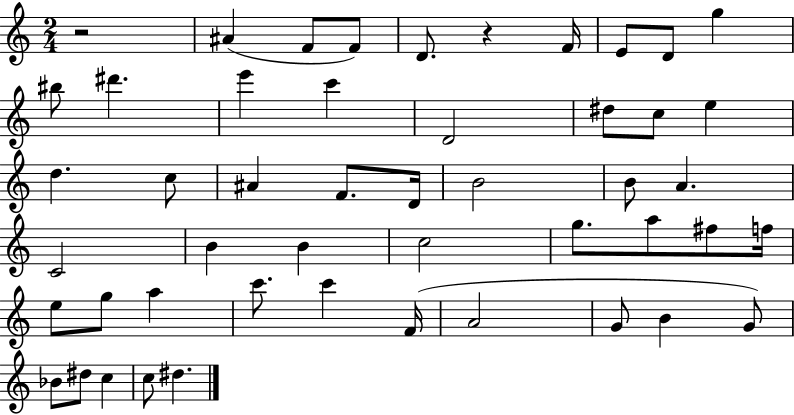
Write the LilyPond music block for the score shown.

{
  \clef treble
  \numericTimeSignature
  \time 2/4
  \key c \major
  r2 | ais'4( f'8 f'8) | d'8. r4 f'16 | e'8 d'8 g''4 | \break bis''8 dis'''4. | e'''4 c'''4 | d'2 | dis''8 c''8 e''4 | \break d''4. c''8 | ais'4 f'8. d'16 | b'2 | b'8 a'4. | \break c'2 | b'4 b'4 | c''2 | g''8. a''8 fis''8 f''16 | \break e''8 g''8 a''4 | c'''8. c'''4 f'16( | a'2 | g'8 b'4 g'8) | \break bes'8 dis''8 c''4 | c''8 dis''4. | \bar "|."
}